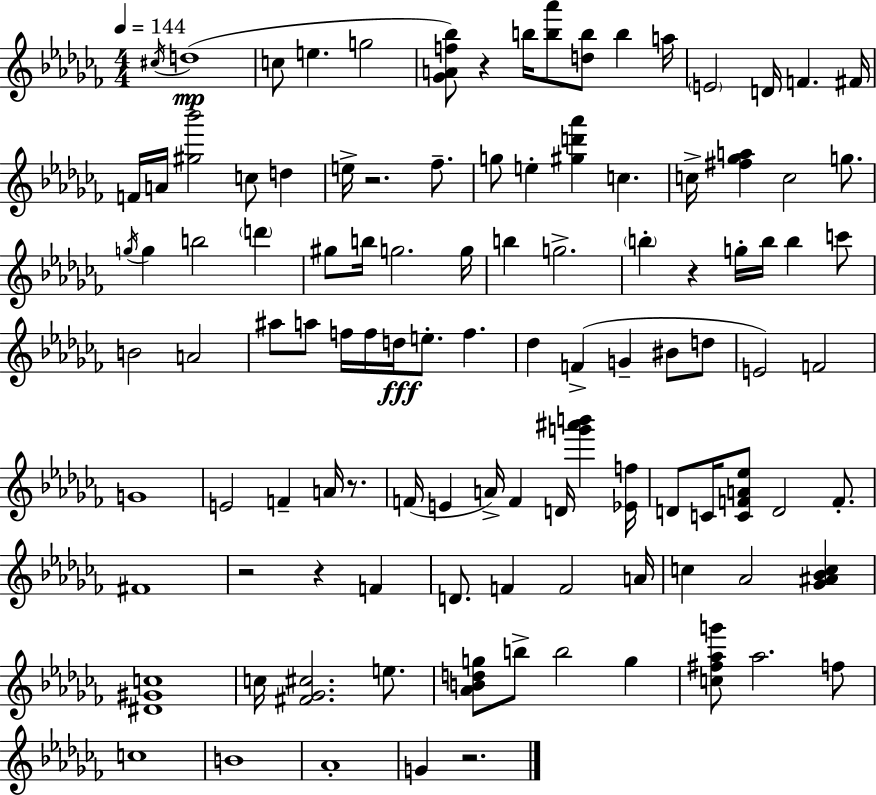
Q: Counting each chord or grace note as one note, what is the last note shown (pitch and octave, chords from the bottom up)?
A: G4